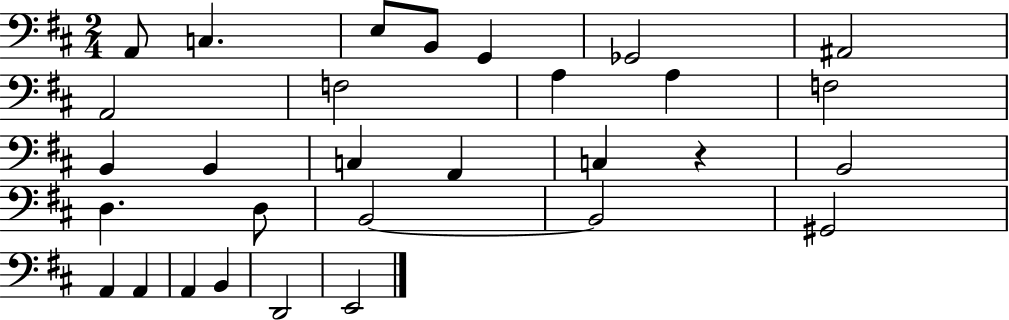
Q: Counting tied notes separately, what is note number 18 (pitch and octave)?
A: B2